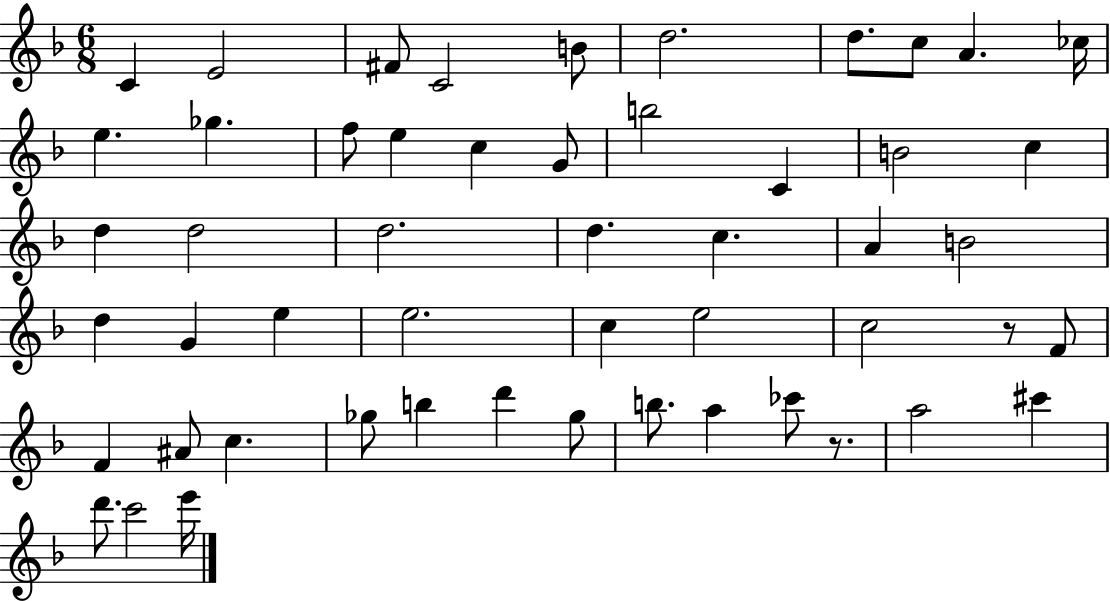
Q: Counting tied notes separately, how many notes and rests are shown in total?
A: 52